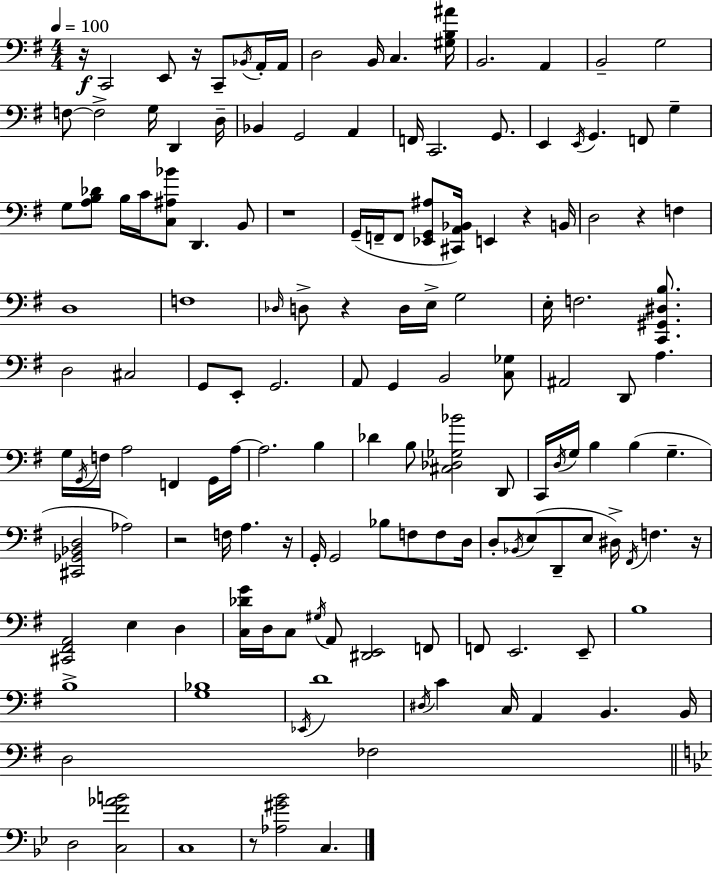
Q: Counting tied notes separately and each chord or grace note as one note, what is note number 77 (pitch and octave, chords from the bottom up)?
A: B3